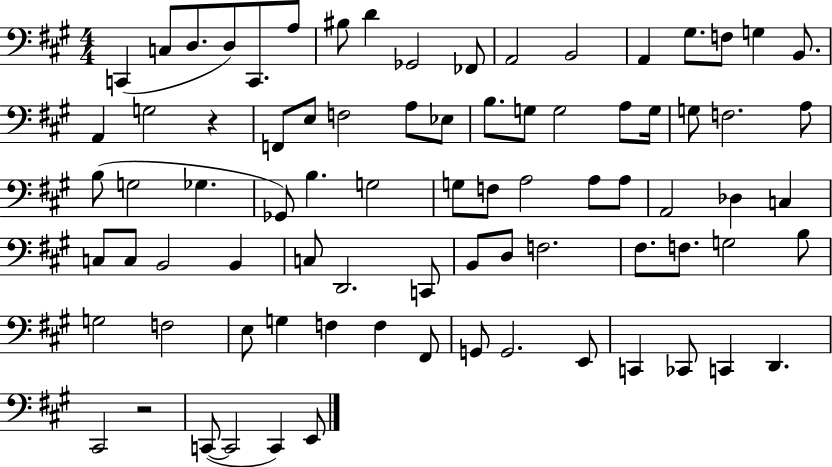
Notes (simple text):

C2/q C3/e D3/e. D3/e C2/e. A3/e B#3/e D4/q Gb2/h Fb2/e A2/h B2/h A2/q G#3/e. F3/e G3/q B2/e. A2/q G3/h R/q F2/e E3/e F3/h A3/e Eb3/e B3/e. G3/e G3/h A3/e G3/s G3/e F3/h. A3/e B3/e G3/h Gb3/q. Gb2/e B3/q. G3/h G3/e F3/e A3/h A3/e A3/e A2/h Db3/q C3/q C3/e C3/e B2/h B2/q C3/e D2/h. C2/e B2/e D3/e F3/h. F#3/e. F3/e. G3/h B3/e G3/h F3/h E3/e G3/q F3/q F3/q F#2/e G2/e G2/h. E2/e C2/q Cb2/e C2/q D2/q. C#2/h R/h C2/e C2/h C2/q E2/e